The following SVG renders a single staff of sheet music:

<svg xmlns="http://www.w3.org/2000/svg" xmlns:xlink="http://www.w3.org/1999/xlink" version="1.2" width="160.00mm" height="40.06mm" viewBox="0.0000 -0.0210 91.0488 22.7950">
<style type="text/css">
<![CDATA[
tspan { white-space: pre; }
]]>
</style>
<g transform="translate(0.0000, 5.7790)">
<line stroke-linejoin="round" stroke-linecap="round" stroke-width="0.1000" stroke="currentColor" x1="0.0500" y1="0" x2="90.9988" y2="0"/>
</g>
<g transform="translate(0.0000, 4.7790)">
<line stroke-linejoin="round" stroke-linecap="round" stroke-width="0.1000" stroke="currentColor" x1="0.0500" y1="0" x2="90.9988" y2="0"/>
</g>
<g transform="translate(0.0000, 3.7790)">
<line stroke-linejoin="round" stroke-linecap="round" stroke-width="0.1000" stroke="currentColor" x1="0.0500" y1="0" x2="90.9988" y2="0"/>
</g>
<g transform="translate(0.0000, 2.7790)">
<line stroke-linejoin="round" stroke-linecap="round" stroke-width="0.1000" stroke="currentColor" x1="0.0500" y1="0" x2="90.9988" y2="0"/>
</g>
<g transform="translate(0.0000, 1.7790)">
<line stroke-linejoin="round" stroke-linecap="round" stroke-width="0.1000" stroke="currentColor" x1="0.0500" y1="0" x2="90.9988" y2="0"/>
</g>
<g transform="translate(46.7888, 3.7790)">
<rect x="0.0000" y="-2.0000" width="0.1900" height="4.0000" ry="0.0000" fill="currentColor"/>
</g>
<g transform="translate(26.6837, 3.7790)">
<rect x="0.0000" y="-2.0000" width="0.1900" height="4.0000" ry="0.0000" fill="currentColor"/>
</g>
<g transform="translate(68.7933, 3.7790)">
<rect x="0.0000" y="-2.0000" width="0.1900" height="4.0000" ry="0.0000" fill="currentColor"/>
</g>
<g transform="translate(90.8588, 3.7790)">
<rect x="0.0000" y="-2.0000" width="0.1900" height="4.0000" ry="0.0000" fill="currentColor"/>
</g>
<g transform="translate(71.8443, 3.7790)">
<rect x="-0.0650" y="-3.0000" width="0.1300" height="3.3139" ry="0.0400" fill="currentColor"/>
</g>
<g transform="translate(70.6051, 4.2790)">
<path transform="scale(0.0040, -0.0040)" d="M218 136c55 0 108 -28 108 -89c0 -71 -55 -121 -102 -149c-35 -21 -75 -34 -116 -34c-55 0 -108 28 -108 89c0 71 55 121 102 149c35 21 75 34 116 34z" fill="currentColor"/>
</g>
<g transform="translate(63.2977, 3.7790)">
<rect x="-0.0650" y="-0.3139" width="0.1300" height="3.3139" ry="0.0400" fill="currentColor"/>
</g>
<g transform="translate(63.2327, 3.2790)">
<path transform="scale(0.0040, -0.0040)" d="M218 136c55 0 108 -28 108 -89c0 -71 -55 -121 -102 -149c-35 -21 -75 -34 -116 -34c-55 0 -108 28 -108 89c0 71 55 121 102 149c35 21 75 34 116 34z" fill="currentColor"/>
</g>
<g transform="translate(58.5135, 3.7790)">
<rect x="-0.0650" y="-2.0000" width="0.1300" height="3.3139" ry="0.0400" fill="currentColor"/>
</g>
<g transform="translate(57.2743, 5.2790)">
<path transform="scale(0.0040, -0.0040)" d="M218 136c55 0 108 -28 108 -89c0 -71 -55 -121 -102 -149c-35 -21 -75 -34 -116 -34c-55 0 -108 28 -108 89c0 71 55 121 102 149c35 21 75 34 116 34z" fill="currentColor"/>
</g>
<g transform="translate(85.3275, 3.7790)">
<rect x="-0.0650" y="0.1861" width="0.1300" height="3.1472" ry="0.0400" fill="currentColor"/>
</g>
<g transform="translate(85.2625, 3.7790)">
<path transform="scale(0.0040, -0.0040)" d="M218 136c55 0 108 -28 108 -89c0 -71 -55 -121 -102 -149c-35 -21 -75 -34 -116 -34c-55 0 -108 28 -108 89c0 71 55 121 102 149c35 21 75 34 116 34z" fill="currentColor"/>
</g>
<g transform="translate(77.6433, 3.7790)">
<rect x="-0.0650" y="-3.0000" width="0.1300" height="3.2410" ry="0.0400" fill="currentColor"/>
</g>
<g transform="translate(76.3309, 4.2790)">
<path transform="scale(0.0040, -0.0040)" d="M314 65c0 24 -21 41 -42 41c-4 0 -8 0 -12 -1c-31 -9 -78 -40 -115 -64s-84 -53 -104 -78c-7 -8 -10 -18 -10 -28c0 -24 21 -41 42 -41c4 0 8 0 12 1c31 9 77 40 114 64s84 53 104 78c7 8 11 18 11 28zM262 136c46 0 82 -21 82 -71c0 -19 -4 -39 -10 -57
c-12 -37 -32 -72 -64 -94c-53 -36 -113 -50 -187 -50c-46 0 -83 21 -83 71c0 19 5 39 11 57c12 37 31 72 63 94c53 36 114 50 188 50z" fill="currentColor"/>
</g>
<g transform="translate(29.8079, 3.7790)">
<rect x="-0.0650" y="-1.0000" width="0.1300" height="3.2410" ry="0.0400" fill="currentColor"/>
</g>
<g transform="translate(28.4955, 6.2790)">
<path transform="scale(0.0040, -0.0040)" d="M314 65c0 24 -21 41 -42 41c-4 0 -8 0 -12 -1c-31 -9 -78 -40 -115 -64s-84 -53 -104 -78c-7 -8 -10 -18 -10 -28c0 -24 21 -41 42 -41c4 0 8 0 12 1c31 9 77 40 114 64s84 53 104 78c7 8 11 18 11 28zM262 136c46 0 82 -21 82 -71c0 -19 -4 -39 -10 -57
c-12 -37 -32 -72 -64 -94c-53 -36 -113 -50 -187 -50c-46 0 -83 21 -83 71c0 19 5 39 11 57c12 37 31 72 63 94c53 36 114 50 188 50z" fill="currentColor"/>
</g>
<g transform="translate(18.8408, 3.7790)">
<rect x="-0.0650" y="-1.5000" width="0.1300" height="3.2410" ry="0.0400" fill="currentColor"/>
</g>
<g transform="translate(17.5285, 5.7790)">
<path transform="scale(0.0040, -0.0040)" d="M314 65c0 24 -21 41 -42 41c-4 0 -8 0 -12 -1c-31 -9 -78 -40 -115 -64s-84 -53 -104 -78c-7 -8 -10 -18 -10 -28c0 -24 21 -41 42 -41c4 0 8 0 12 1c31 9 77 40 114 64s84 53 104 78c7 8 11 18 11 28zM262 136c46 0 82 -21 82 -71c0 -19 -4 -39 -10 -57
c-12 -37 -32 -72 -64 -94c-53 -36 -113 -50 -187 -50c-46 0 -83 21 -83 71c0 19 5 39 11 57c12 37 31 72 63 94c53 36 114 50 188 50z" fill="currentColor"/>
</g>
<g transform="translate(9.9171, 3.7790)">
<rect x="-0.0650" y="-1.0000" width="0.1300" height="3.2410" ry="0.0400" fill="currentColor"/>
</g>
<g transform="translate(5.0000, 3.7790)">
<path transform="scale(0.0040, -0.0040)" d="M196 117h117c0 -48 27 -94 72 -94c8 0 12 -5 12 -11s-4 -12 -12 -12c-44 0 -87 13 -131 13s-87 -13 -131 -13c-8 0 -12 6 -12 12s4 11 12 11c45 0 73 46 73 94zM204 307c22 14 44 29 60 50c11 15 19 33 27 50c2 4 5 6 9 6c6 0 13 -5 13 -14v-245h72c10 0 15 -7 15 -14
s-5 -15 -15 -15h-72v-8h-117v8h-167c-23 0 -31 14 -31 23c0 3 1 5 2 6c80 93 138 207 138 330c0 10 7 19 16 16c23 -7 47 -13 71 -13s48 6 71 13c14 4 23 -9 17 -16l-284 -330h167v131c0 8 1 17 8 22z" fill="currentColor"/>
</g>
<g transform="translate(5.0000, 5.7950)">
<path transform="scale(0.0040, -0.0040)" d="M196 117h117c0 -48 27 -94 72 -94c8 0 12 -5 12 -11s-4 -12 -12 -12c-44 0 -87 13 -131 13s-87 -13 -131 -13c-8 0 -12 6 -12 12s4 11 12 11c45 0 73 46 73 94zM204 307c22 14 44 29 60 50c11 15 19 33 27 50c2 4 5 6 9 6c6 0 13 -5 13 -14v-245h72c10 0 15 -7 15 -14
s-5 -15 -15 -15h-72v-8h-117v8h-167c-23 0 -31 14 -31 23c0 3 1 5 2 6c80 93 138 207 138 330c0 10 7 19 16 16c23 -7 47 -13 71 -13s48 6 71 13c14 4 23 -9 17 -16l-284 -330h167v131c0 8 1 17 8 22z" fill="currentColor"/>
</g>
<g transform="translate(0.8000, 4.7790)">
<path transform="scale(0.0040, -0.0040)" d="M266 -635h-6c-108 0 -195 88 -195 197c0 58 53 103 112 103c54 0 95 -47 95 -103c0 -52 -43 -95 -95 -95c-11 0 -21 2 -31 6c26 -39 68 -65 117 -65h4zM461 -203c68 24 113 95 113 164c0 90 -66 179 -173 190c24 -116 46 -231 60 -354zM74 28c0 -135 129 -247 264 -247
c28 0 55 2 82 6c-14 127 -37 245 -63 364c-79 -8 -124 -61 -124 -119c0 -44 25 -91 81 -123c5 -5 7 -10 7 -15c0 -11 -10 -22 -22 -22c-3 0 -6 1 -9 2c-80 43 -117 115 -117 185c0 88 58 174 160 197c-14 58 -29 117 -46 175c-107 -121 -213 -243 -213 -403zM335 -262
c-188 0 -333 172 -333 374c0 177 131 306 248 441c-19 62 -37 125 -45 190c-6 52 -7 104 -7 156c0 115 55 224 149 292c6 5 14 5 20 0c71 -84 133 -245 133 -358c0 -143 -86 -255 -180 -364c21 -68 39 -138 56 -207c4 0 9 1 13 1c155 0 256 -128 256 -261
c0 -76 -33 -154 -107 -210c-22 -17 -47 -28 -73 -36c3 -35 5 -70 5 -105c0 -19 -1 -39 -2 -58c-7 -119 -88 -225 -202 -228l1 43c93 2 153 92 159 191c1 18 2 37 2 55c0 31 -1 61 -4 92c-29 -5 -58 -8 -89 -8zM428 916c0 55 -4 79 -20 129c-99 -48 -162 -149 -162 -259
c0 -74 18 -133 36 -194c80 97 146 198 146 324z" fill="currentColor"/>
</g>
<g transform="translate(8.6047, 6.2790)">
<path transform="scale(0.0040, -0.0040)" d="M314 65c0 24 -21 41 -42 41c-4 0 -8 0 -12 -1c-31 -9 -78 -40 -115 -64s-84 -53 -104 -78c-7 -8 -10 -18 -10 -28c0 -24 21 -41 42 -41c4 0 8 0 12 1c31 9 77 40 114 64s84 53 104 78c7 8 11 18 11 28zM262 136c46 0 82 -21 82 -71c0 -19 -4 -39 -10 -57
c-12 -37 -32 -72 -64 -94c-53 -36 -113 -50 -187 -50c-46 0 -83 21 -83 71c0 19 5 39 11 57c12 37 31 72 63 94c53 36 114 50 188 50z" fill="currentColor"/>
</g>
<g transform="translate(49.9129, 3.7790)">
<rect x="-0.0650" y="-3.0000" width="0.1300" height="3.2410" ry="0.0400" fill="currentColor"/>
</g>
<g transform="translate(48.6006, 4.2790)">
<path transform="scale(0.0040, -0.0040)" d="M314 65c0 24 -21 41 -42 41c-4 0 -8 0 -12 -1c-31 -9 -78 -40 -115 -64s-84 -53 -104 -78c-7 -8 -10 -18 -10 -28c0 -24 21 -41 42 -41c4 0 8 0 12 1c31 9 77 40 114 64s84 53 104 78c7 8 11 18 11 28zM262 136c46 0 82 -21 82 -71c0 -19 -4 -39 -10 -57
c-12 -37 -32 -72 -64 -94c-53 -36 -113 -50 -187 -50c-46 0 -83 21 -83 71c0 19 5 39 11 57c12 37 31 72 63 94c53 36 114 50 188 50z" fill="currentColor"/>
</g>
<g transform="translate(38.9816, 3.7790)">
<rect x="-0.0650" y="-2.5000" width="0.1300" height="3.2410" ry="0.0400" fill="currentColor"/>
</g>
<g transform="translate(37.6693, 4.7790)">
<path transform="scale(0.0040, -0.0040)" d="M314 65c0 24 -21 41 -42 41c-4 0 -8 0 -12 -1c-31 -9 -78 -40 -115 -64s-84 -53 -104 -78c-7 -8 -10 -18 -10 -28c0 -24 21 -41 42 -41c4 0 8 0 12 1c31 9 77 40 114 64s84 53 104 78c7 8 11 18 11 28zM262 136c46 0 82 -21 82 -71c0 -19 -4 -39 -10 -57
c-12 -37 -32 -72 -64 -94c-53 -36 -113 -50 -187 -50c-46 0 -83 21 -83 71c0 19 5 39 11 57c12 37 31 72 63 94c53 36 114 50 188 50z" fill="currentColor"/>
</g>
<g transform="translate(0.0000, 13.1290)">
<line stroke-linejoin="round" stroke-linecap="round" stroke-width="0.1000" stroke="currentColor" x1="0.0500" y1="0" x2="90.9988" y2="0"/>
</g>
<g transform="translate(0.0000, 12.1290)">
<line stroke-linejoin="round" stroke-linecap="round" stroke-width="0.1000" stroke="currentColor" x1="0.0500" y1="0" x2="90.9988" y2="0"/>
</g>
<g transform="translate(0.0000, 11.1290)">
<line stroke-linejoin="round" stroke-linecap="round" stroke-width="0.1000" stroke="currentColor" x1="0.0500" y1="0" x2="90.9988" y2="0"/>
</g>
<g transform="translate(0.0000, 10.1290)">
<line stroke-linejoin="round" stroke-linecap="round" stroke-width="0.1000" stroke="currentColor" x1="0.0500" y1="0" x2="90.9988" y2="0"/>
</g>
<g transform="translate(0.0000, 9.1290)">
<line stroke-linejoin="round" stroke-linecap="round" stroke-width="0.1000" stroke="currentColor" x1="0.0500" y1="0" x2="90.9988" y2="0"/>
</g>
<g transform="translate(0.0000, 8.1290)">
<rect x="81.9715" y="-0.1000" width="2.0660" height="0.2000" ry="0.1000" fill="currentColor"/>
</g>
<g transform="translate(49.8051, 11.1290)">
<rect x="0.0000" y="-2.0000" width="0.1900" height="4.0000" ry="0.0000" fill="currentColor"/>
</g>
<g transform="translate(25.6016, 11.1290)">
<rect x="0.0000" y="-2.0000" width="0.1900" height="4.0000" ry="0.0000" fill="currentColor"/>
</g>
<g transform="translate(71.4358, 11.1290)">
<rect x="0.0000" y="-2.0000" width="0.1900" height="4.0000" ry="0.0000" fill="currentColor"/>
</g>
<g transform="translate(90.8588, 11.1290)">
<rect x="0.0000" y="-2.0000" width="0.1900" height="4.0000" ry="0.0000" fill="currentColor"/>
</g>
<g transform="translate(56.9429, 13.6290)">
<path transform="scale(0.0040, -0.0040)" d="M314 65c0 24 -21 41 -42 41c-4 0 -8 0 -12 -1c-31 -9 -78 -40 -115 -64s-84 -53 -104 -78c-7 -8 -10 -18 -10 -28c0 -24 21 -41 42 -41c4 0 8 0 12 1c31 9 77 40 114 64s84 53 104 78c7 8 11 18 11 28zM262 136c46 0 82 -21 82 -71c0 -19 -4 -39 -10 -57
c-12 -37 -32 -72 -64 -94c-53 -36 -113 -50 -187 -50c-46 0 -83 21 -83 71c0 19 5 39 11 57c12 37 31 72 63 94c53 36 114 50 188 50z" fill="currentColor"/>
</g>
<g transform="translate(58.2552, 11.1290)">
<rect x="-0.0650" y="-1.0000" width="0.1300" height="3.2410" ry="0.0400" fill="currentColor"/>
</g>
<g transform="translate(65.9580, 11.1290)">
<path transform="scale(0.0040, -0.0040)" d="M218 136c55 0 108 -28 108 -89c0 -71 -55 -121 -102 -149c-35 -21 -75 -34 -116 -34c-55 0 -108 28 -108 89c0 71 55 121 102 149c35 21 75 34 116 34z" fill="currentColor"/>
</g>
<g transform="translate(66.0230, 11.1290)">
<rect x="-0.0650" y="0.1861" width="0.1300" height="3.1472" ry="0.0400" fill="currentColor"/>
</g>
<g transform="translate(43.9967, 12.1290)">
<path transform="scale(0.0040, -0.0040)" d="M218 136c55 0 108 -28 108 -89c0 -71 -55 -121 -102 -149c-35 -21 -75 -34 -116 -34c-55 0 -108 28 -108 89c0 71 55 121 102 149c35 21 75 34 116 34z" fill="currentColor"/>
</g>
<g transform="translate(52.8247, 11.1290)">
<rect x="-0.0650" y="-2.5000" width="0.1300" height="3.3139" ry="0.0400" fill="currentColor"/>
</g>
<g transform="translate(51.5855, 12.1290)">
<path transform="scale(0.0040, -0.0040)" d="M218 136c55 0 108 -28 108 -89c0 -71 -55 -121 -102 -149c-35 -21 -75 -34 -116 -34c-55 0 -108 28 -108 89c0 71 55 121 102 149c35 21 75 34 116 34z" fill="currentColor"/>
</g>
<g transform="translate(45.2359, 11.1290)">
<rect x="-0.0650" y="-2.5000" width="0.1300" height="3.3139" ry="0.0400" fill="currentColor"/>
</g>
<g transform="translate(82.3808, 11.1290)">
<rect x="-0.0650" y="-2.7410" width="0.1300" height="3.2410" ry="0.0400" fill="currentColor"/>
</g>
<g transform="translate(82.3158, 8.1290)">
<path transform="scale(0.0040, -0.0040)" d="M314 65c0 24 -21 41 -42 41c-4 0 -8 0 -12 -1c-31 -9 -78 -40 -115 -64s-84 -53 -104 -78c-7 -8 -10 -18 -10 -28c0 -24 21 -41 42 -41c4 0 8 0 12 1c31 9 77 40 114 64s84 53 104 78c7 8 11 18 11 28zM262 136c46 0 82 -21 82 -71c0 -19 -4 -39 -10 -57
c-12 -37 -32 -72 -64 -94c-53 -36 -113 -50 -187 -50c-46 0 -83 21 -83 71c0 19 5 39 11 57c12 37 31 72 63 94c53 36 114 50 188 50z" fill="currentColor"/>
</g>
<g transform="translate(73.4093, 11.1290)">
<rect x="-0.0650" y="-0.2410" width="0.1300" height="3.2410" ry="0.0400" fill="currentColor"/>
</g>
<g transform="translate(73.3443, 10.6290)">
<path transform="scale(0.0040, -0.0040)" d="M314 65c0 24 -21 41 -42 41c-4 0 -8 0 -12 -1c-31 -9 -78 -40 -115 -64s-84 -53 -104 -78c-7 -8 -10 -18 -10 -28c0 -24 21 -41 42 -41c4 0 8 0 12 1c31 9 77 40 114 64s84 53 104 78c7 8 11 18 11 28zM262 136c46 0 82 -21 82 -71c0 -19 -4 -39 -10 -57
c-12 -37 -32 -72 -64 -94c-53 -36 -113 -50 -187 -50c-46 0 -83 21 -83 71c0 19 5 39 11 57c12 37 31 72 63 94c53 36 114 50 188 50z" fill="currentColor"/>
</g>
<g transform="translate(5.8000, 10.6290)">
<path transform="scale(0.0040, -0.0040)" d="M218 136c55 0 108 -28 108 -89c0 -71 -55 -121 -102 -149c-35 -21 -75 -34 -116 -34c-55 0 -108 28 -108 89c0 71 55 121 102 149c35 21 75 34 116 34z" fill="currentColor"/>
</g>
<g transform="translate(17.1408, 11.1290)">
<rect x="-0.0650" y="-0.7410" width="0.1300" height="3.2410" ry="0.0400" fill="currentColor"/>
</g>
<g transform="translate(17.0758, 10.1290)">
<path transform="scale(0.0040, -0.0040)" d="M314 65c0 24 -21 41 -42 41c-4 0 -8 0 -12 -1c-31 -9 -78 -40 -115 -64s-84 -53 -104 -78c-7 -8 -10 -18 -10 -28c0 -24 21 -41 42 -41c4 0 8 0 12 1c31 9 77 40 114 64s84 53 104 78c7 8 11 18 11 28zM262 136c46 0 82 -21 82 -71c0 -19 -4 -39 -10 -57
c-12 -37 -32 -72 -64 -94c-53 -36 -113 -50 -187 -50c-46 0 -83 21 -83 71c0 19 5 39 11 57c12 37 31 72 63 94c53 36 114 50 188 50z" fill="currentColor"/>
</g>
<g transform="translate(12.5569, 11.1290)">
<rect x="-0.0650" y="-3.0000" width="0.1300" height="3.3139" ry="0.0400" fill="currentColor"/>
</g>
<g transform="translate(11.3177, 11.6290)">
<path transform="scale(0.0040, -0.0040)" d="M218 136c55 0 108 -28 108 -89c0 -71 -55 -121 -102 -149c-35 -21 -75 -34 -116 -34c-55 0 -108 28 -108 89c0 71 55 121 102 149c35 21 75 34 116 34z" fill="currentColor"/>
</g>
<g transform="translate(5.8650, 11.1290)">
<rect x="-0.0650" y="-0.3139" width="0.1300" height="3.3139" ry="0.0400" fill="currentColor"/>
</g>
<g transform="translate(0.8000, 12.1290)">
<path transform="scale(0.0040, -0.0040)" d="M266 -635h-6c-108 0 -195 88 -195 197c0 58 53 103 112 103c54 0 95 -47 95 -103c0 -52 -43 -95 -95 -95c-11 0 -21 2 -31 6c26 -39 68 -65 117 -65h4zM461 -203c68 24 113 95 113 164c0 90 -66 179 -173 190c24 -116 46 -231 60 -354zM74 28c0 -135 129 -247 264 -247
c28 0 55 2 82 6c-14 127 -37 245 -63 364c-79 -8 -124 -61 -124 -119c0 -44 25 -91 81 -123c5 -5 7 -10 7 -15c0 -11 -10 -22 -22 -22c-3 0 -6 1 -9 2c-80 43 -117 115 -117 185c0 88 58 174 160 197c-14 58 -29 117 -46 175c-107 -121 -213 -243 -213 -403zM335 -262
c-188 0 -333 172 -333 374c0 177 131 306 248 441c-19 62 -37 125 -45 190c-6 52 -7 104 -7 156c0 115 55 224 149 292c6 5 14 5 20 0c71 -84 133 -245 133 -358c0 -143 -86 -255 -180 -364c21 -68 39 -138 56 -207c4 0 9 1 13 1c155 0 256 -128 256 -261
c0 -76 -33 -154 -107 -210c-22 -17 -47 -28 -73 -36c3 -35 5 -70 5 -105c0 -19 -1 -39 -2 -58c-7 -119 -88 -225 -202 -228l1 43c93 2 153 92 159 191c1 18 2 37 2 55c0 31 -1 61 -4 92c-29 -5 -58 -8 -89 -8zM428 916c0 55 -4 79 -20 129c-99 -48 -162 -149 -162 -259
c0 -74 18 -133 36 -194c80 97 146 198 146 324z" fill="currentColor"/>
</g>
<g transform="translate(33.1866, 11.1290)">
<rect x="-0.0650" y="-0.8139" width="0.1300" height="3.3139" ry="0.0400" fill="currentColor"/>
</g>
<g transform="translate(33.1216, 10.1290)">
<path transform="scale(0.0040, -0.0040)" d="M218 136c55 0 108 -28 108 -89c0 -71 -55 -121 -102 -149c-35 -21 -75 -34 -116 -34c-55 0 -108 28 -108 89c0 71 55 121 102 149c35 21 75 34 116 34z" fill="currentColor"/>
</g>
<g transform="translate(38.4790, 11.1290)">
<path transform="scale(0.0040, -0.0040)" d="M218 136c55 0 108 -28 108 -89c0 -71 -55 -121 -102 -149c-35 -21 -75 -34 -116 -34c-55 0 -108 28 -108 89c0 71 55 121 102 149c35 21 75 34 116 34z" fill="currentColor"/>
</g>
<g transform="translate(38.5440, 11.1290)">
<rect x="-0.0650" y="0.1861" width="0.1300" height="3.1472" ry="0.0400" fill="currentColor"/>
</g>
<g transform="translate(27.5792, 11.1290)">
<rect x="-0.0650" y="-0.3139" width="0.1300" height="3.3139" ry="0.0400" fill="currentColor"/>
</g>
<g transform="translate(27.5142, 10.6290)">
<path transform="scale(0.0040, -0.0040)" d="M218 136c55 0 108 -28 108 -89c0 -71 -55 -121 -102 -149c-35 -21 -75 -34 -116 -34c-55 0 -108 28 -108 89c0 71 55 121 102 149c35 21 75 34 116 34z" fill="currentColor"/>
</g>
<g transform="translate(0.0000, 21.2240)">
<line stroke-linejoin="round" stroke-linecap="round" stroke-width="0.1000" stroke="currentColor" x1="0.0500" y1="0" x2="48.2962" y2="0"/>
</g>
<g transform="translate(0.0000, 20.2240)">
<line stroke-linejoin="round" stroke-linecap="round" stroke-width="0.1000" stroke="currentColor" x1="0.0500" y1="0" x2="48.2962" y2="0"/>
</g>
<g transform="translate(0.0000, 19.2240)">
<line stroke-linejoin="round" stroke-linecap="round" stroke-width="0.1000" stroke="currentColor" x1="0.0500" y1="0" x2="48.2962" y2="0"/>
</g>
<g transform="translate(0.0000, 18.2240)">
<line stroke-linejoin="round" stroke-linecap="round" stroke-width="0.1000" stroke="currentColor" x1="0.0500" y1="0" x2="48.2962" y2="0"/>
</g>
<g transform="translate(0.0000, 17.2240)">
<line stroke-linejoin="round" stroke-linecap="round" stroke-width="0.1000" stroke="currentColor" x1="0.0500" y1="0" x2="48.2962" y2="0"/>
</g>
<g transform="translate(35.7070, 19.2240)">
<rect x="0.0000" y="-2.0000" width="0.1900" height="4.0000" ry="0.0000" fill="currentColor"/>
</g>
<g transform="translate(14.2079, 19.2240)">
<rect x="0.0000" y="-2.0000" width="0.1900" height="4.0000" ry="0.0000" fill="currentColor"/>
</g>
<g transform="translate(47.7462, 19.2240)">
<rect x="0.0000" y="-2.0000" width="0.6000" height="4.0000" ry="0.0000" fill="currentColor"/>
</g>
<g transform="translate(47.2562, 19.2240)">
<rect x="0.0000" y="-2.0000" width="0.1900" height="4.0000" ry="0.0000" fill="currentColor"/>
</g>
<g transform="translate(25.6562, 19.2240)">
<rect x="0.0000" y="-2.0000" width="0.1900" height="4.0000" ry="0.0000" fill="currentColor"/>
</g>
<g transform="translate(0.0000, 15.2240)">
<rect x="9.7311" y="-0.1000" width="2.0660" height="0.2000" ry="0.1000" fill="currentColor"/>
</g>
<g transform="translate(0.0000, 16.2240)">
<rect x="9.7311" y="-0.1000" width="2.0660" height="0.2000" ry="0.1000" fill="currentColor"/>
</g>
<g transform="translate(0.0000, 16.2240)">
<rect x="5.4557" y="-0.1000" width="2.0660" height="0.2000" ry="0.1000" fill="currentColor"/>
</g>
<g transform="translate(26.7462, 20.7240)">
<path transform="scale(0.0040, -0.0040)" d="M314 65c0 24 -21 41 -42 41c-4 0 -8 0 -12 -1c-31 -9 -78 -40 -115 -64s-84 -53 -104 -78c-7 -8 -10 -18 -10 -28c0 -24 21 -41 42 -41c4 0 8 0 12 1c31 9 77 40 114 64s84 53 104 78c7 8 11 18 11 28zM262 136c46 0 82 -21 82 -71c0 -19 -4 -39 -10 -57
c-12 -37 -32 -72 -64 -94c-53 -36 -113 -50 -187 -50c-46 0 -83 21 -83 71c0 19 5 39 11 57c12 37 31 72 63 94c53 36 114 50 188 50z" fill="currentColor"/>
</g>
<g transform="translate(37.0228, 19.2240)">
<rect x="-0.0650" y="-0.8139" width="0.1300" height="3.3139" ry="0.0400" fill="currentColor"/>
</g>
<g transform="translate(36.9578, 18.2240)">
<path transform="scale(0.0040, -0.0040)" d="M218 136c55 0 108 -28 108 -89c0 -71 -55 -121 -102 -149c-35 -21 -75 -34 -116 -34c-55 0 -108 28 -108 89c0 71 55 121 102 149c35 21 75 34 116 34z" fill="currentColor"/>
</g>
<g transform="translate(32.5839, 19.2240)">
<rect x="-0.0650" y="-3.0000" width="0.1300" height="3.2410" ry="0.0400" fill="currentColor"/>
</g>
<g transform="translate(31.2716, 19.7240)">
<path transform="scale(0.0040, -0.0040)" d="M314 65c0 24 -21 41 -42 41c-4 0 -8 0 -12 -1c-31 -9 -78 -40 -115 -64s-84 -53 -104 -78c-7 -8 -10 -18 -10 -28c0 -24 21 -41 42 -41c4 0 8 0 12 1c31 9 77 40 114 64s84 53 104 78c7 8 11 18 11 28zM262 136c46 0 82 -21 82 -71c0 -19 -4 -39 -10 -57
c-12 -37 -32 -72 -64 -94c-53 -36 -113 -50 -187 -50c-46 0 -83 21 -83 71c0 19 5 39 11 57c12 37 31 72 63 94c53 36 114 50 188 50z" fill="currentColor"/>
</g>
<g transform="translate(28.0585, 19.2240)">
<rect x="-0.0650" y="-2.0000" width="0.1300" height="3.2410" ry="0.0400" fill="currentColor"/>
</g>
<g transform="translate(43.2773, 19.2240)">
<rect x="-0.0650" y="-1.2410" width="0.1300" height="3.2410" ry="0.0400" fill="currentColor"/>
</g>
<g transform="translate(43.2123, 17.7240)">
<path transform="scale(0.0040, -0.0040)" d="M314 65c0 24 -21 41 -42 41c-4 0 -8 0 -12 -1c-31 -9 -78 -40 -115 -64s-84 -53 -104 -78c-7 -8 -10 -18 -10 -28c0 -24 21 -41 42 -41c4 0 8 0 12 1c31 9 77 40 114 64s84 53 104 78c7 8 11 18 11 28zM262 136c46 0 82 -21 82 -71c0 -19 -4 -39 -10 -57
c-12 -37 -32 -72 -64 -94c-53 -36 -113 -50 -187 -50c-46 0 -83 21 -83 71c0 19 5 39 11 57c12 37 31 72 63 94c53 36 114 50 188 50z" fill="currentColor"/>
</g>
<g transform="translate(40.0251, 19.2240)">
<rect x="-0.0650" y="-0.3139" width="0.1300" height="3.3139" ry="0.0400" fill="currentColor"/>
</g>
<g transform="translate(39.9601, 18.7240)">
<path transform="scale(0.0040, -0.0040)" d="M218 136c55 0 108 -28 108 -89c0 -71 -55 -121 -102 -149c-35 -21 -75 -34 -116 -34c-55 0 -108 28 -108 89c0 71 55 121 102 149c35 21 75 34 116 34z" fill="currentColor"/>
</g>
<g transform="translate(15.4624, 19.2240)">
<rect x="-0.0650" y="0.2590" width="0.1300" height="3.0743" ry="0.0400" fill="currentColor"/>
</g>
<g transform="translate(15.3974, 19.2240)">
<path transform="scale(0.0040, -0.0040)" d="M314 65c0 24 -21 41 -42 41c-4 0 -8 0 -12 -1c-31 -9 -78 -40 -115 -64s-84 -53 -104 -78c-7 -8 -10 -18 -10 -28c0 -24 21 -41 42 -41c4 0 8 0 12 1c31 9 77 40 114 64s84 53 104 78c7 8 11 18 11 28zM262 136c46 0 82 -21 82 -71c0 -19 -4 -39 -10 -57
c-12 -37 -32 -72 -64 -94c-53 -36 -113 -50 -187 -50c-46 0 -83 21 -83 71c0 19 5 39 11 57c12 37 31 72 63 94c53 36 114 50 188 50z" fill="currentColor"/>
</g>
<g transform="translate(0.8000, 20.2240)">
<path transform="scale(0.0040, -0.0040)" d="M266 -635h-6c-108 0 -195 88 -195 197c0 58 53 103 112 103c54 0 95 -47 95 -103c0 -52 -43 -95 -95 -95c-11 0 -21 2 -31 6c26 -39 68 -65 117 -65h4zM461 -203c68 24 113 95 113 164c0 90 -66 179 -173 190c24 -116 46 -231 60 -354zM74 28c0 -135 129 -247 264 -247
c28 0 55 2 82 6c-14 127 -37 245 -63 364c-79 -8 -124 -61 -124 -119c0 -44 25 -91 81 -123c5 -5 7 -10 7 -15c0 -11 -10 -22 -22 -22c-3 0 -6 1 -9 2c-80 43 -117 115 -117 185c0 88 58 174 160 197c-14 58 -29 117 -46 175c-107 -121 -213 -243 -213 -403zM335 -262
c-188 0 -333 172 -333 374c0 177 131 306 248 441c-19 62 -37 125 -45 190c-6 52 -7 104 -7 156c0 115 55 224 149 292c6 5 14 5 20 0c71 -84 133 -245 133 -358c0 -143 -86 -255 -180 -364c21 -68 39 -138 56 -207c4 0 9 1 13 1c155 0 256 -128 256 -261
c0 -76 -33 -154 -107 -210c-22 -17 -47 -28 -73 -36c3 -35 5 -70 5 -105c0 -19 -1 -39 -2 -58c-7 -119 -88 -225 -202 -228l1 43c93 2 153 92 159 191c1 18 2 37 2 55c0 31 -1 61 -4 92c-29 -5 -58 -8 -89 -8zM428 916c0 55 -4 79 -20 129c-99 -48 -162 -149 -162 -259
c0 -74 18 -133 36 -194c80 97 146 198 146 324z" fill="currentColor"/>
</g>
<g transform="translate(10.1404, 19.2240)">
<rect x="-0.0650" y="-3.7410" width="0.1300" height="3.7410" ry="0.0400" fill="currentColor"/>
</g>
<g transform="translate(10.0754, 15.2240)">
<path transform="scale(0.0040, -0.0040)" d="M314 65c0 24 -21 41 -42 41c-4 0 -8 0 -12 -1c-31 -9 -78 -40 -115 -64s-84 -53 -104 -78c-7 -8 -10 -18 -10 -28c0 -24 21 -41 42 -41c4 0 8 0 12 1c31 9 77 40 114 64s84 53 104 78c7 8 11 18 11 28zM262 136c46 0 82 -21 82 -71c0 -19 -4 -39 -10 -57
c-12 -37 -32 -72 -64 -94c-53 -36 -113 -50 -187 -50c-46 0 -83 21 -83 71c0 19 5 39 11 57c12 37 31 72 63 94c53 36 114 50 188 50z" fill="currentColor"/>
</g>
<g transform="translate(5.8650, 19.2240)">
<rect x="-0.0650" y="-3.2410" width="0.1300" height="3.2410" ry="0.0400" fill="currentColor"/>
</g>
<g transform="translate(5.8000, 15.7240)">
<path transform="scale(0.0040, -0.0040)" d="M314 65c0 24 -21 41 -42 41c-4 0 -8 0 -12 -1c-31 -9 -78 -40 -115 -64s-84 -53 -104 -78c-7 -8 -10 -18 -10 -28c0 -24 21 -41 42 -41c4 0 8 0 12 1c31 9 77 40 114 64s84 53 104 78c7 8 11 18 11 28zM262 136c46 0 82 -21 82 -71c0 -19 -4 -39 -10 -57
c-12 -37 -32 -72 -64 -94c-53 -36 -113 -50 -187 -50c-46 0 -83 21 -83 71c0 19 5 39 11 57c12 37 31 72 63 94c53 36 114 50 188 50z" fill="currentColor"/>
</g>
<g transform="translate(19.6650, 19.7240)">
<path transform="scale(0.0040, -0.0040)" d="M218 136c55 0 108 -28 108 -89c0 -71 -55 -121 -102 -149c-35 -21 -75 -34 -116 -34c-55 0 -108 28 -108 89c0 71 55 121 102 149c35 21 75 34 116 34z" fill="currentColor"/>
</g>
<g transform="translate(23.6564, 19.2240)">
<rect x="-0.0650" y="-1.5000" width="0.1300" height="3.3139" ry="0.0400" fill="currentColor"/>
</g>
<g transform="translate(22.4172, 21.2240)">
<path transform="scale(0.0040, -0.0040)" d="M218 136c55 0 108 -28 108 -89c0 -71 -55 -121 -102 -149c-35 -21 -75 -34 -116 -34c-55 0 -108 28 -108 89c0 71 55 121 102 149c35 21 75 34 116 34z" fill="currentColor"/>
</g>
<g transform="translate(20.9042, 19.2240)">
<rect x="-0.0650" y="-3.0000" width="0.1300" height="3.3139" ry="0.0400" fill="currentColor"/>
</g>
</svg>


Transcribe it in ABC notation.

X:1
T:
M:4/4
L:1/8
K:C
D4 E4 | D4 G4 | A4 F2 c2 | A2 A4 B2 |
c2 A2 d4 | c2 d2 B2 G2 | G2 D4 B2 | c4 a4 |
b4 c'4 | B4 A2 E2 | F4 A4 | d2 c2 e4 |]